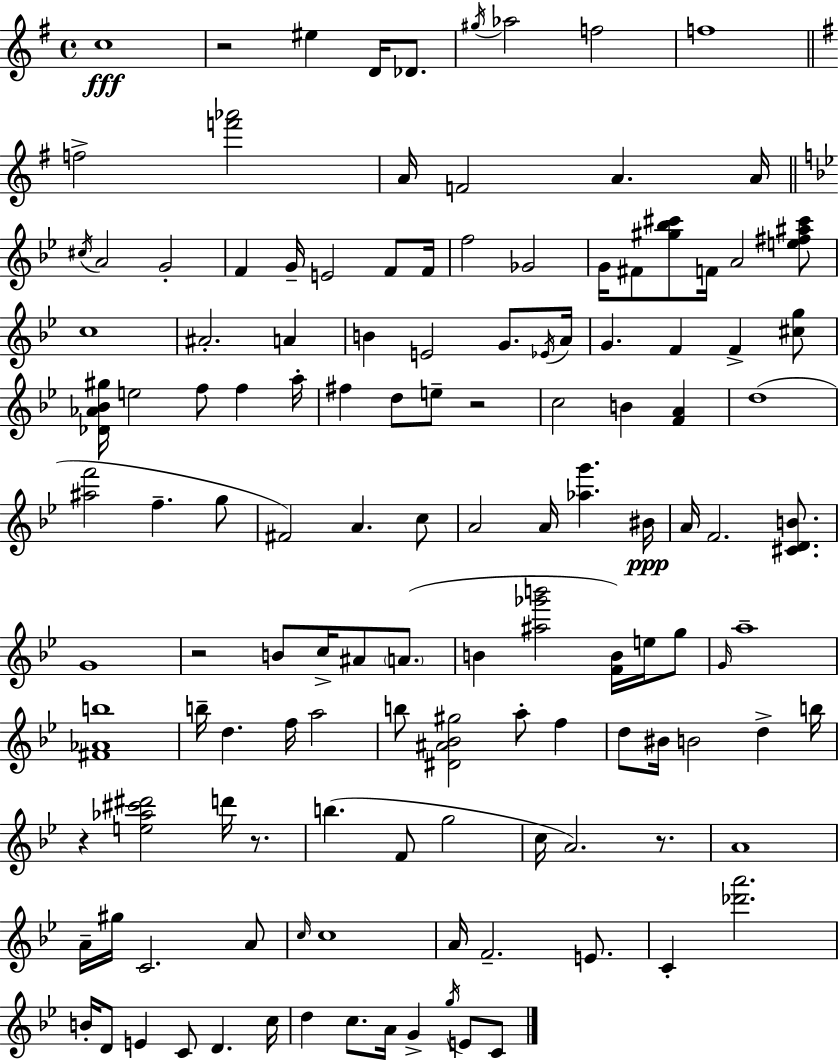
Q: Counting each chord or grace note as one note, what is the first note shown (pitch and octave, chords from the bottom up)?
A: C5